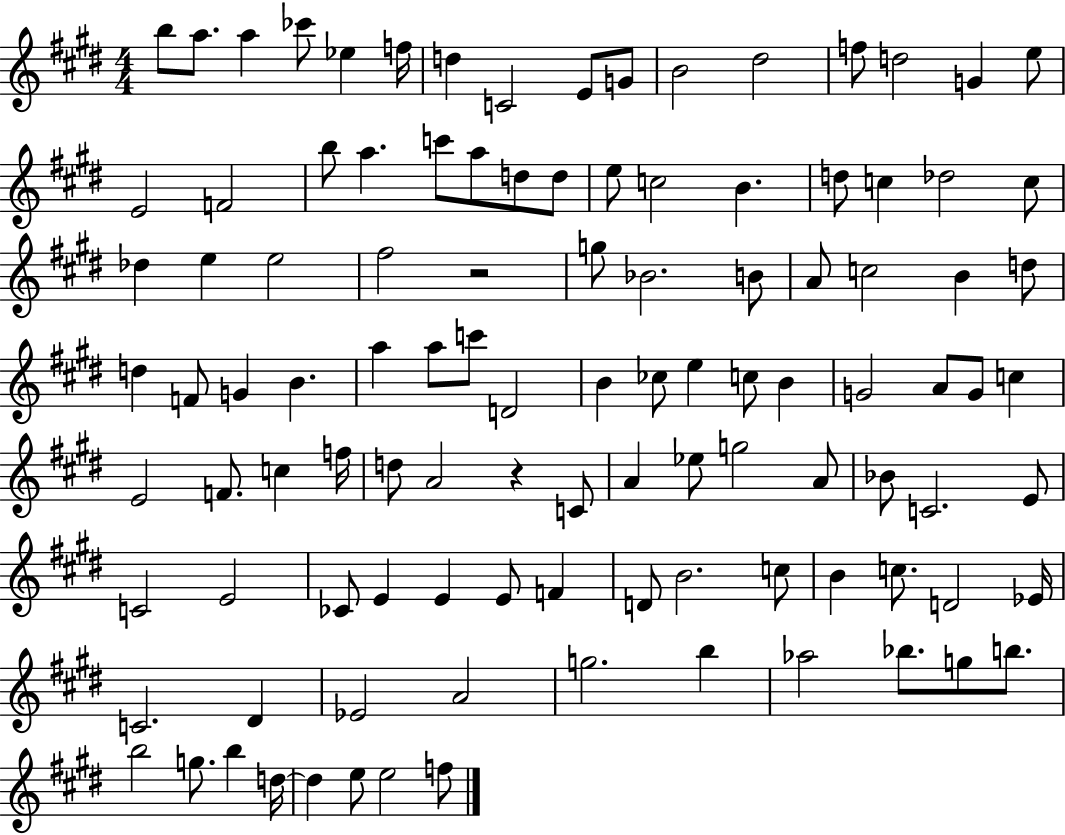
B5/e A5/e. A5/q Cb6/e Eb5/q F5/s D5/q C4/h E4/e G4/e B4/h D#5/h F5/e D5/h G4/q E5/e E4/h F4/h B5/e A5/q. C6/e A5/e D5/e D5/e E5/e C5/h B4/q. D5/e C5/q Db5/h C5/e Db5/q E5/q E5/h F#5/h R/h G5/e Bb4/h. B4/e A4/e C5/h B4/q D5/e D5/q F4/e G4/q B4/q. A5/q A5/e C6/e D4/h B4/q Cb5/e E5/q C5/e B4/q G4/h A4/e G4/e C5/q E4/h F4/e. C5/q F5/s D5/e A4/h R/q C4/e A4/q Eb5/e G5/h A4/e Bb4/e C4/h. E4/e C4/h E4/h Cb4/e E4/q E4/q E4/e F4/q D4/e B4/h. C5/e B4/q C5/e. D4/h Eb4/s C4/h. D#4/q Eb4/h A4/h G5/h. B5/q Ab5/h Bb5/e. G5/e B5/e. B5/h G5/e. B5/q D5/s D5/q E5/e E5/h F5/e